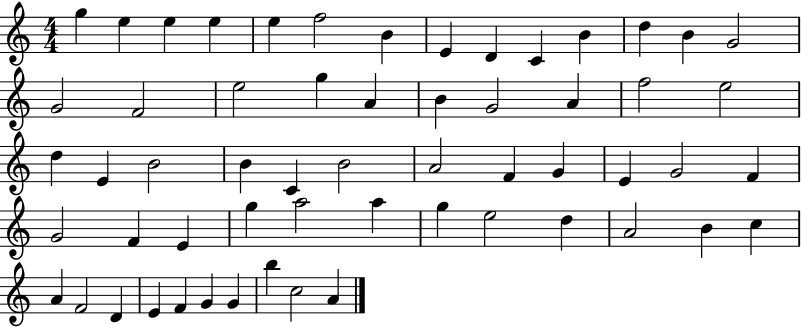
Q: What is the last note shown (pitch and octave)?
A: A4